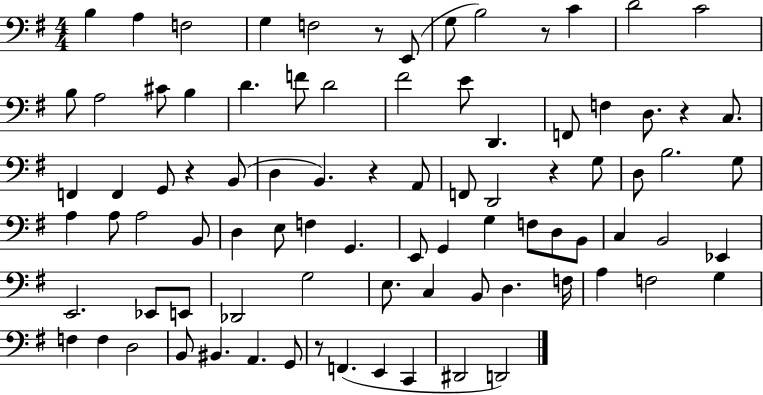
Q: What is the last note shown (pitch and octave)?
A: D2